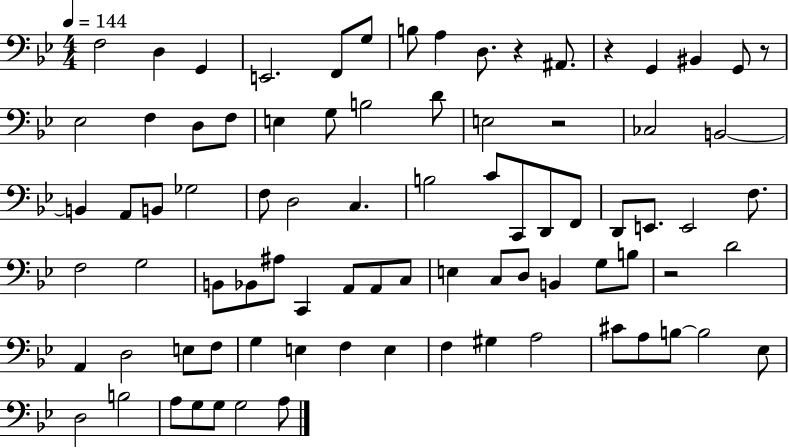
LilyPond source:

{
  \clef bass
  \numericTimeSignature
  \time 4/4
  \key bes \major
  \tempo 4 = 144
  f2 d4 g,4 | e,2. f,8 g8 | b8 a4 d8. r4 ais,8. | r4 g,4 bis,4 g,8 r8 | \break ees2 f4 d8 f8 | e4 g8 b2 d'8 | e2 r2 | ces2 b,2~ | \break b,4 a,8 b,8 ges2 | f8 d2 c4. | b2 c'8 c,8 d,8 f,8 | d,8 e,8. e,2 f8. | \break f2 g2 | b,8 bes,8 ais8 c,4 a,8 a,8 c8 | e4 c8 d8 b,4 g8 b8 | r2 d'2 | \break a,4 d2 e8 f8 | g4 e4 f4 e4 | f4 gis4 a2 | cis'8 a8 b8~ b2 ees8 | \break d2 b2 | a8 g8 g8 g2 a8 | \bar "|."
}